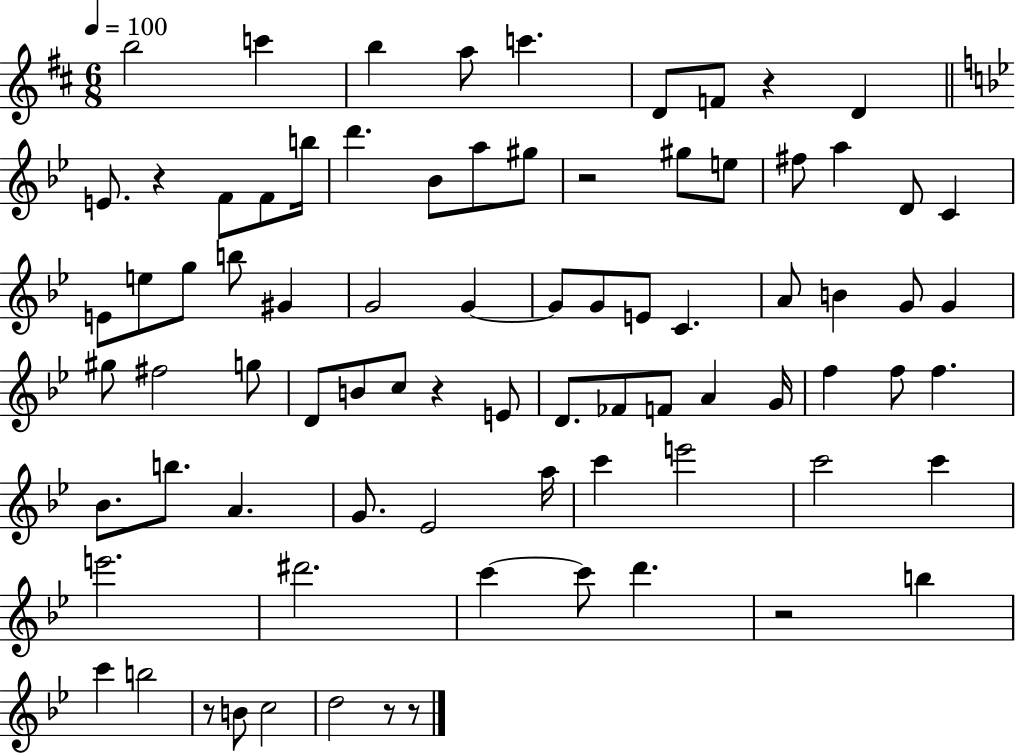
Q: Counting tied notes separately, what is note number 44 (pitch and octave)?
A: E4